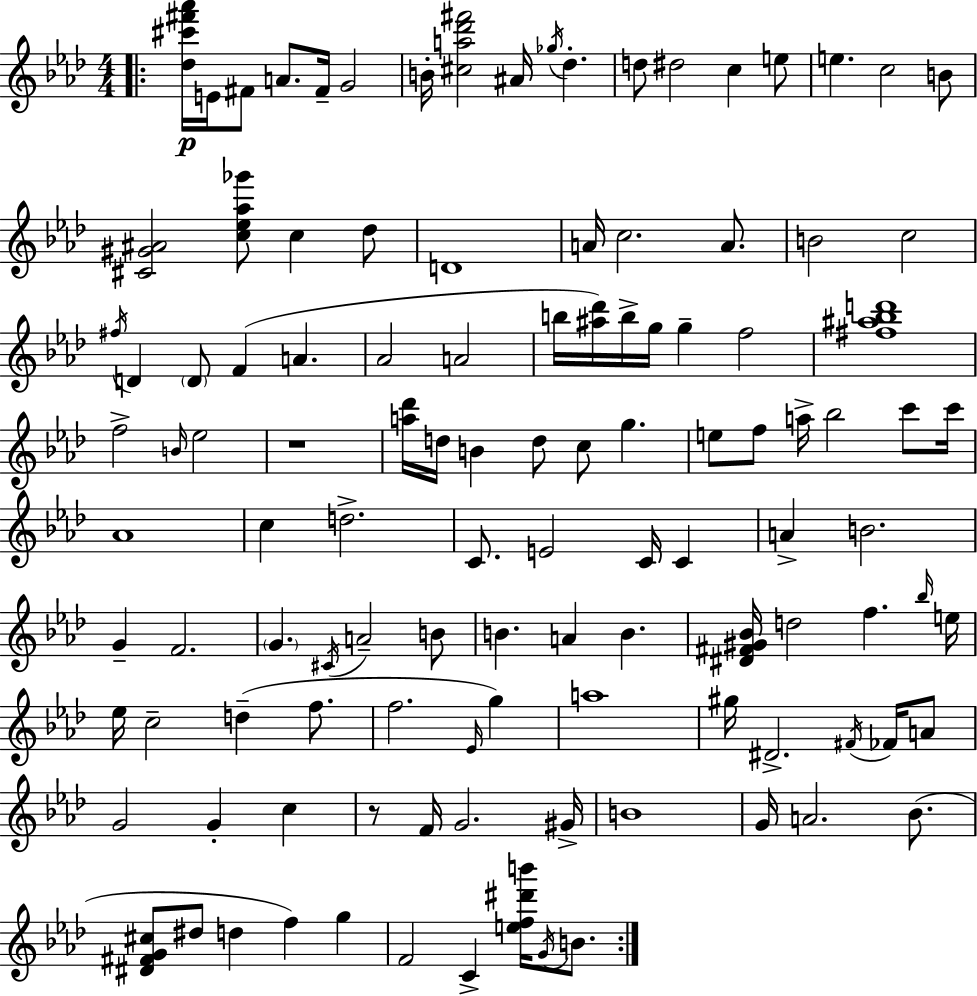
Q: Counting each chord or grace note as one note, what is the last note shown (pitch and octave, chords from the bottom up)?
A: B4